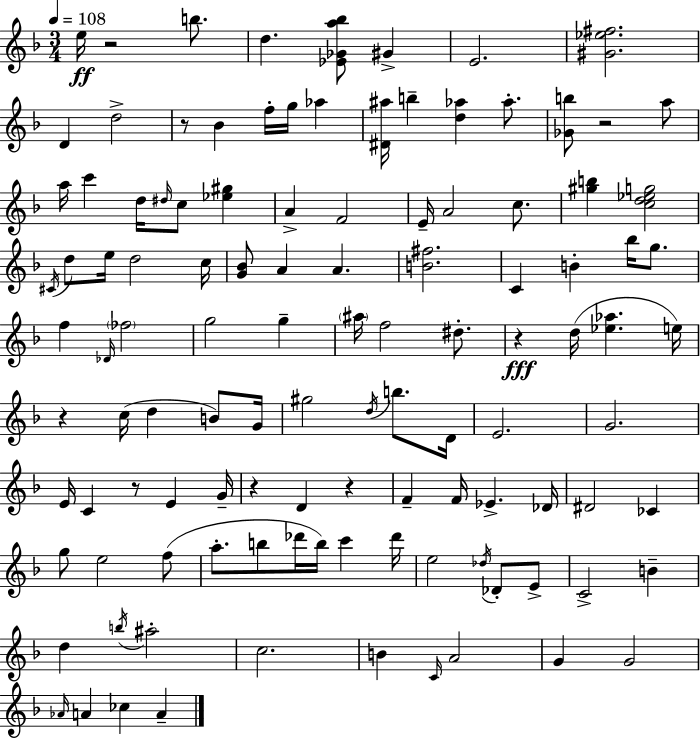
X:1
T:
M:3/4
L:1/8
Q:1/4=108
K:F
!ff!e/2 z4 =b3/2 | d3 [_E_Gab] !accent!^G2 | E6 | [^G_e^f]6 |
D2 !accent!d4 | z B2 .f/2 g/2 _a2 | [^D^a]/2 !tenuto!=b2 [=d_a]2 ._a3/2 | [_G=b] z4 a |
a/2 c'2 d/2 {^d/2} c [_e^g]2 | !accent!A2 F4 | !tenuto!E/2 A4 c3/2 | [^g=b]2 [cd_e=g]4 |
{/^C/2} d e/2 d4 =c/2 | [GB] A2 A3 | [=B^f]6 | C2 .=B2 _b/2 g3/2 |
f2 {_D/2} _f4 | g4 !tenuto!g2 | ^a/2 f4 .^d3/2 | !fff!z2 (d/2 [_e_a]3 =e/2) |
z2 (c/2 d2 =B) G/2 | ^g4 {/d/2} =b3/2 D/2 | E6 | G6 |
E/2 C2 z E2 !tenuto!G/2 | z2 D2 z2 | !tenuto!F2 F/2 !accent!_E3 _D/2 | ^D4 _C2 |
g e4 (f | .a3/2 =b _d'/2 =b/2) c'2 _d'/2 | e4 {/_d/2} ._D !accent!E | !accent!C4 !tenuto!=B2 |
d2 {/=b/2} .^a4 | c6 | =B2 {C/2} A4 | G2 G4 |
{_A/2} =A2 _c2 !tenuto!=A2 |]